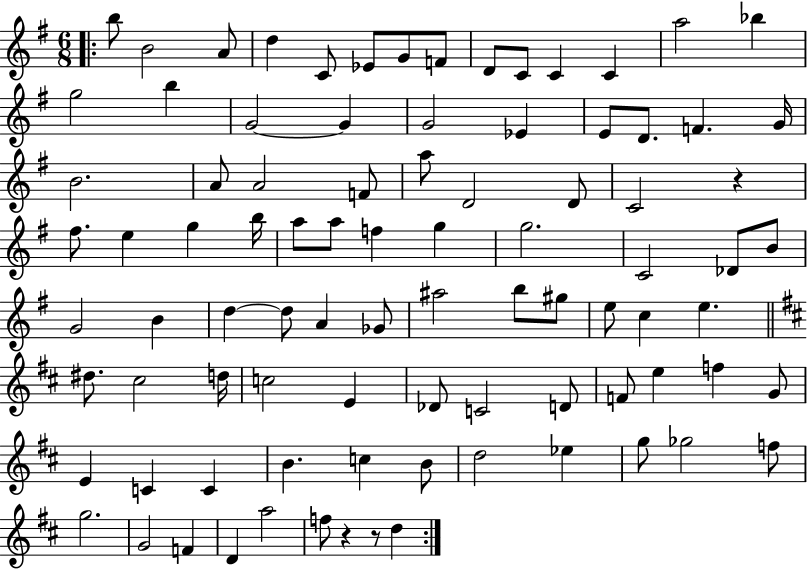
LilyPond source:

{
  \clef treble
  \numericTimeSignature
  \time 6/8
  \key g \major
  \repeat volta 2 { \bar ".|:" b''8 b'2 a'8 | d''4 c'8 ees'8 g'8 f'8 | d'8 c'8 c'4 c'4 | a''2 bes''4 | \break g''2 b''4 | g'2~ g'4 | g'2 ees'4 | e'8 d'8. f'4. g'16 | \break b'2. | a'8 a'2 f'8 | a''8 d'2 d'8 | c'2 r4 | \break fis''8. e''4 g''4 b''16 | a''8 a''8 f''4 g''4 | g''2. | c'2 des'8 b'8 | \break g'2 b'4 | d''4~ d''8 a'4 ges'8 | ais''2 b''8 gis''8 | e''8 c''4 e''4. | \break \bar "||" \break \key b \minor dis''8. cis''2 d''16 | c''2 e'4 | des'8 c'2 d'8 | f'8 e''4 f''4 g'8 | \break e'4 c'4 c'4 | b'4. c''4 b'8 | d''2 ees''4 | g''8 ges''2 f''8 | \break g''2. | g'2 f'4 | d'4 a''2 | f''8 r4 r8 d''4 | \break }
}